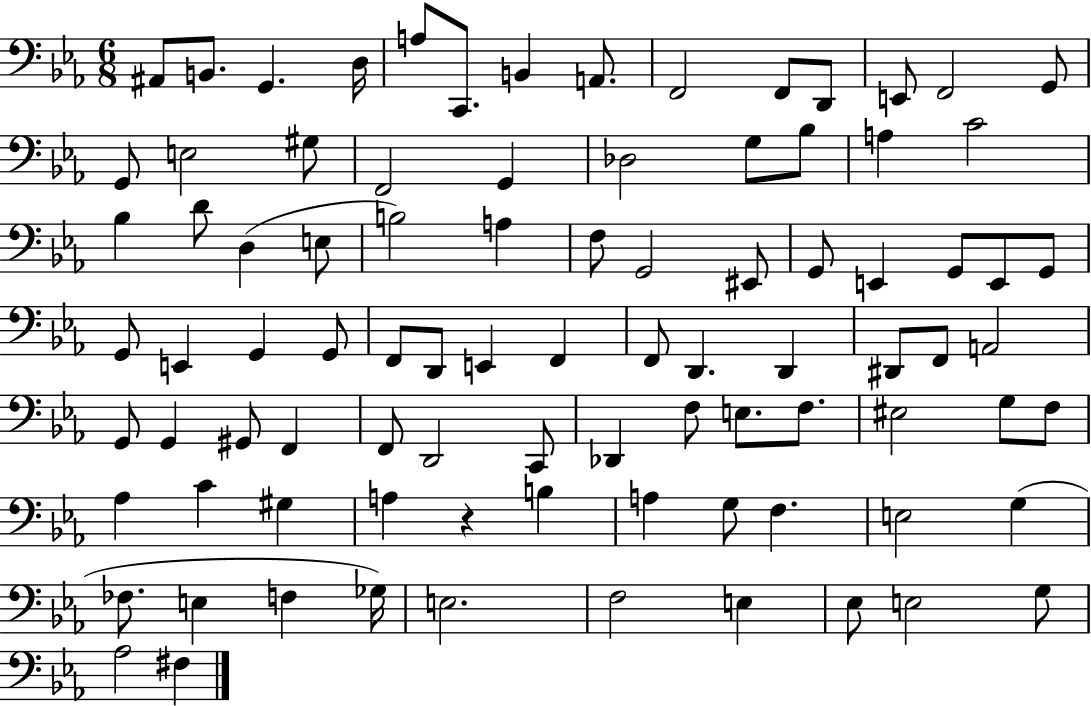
A#2/e B2/e. G2/q. D3/s A3/e C2/e. B2/q A2/e. F2/h F2/e D2/e E2/e F2/h G2/e G2/e E3/h G#3/e F2/h G2/q Db3/h G3/e Bb3/e A3/q C4/h Bb3/q D4/e D3/q E3/e B3/h A3/q F3/e G2/h E#2/e G2/e E2/q G2/e E2/e G2/e G2/e E2/q G2/q G2/e F2/e D2/e E2/q F2/q F2/e D2/q. D2/q D#2/e F2/e A2/h G2/e G2/q G#2/e F2/q F2/e D2/h C2/e Db2/q F3/e E3/e. F3/e. E#3/h G3/e F3/e Ab3/q C4/q G#3/q A3/q R/q B3/q A3/q G3/e F3/q. E3/h G3/q Fb3/e. E3/q F3/q Gb3/s E3/h. F3/h E3/q Eb3/e E3/h G3/e Ab3/h F#3/q